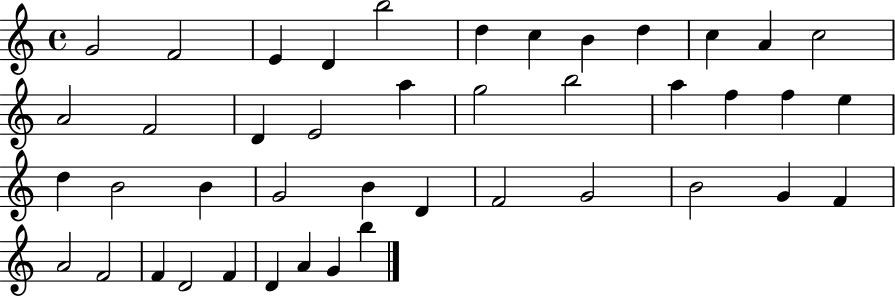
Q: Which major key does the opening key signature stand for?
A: C major